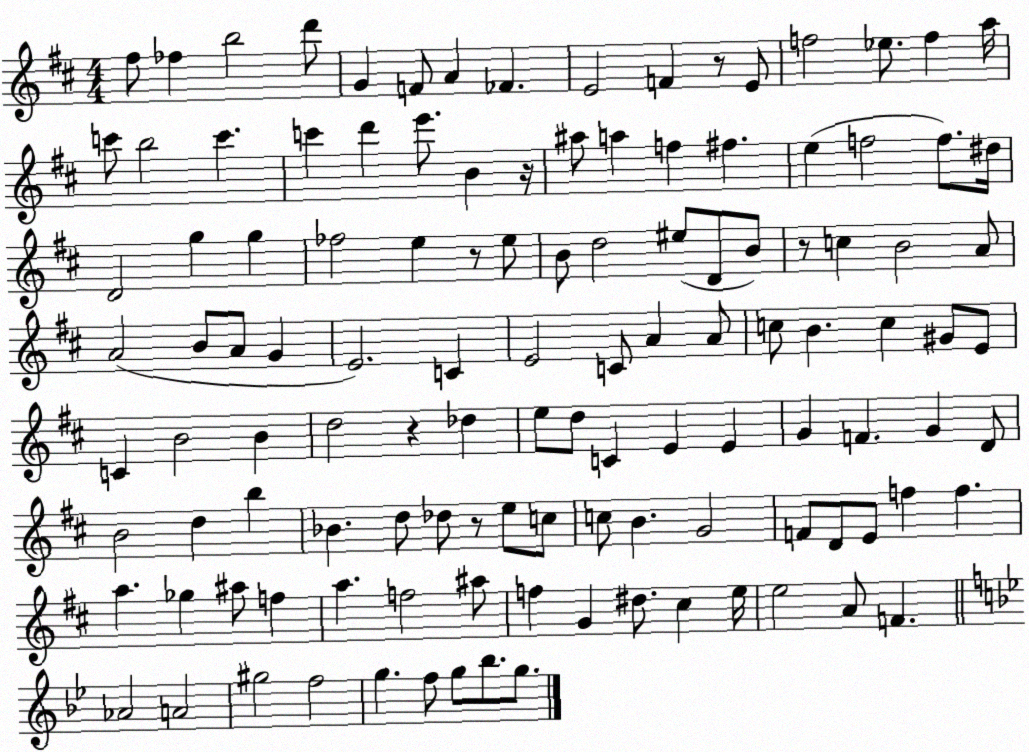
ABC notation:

X:1
T:
M:4/4
L:1/8
K:D
f _f2 b4 d' | G2 =F A2 _F3 | E4 =F2 z E | =f4 _e3/2 =f2 a/2 |
=c' b4 =c'3 | =c'2 d'2 e'3/2 B2 z/2 | ^a =a2 =f2 ^f3 | (e2 =f4 =f3/2) ^d/2 |
D4 g2 g2 | _f4 e2 z e | B d4 (^e D B) | z =c2 B4 A |
(A4 B A G2 | E6) =C2 | E4 =C A2 A | =c B3 =c2 ^G E |
=C2 B4 B2 | d4 z2 _d2 | e d =C2 E2 E2 | G2 =F3 G2 D |
B4 d2 b2 | _B3 d _d z e =c | =c B3 G4 | =F D E =f2 =f3 |
a3 _g2 ^a =f2 | a3 =f4 ^a | =f2 G2 ^d3/2 c2 e/2 | e4 A =F3 ||
K:Bb
_A4 =A4 | ^g4 f4 | g3 f g b3/2 g3/2 |]